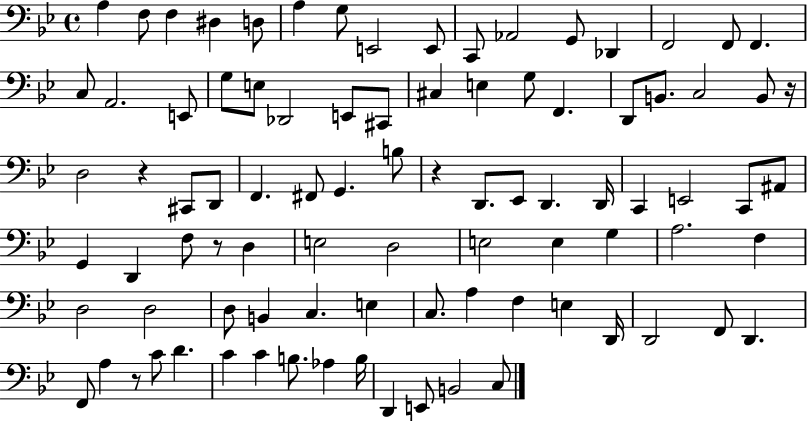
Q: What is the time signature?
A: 4/4